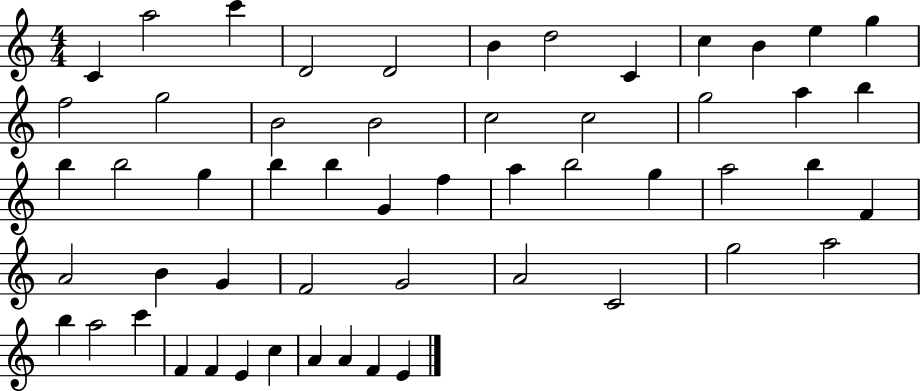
C4/q A5/h C6/q D4/h D4/h B4/q D5/h C4/q C5/q B4/q E5/q G5/q F5/h G5/h B4/h B4/h C5/h C5/h G5/h A5/q B5/q B5/q B5/h G5/q B5/q B5/q G4/q F5/q A5/q B5/h G5/q A5/h B5/q F4/q A4/h B4/q G4/q F4/h G4/h A4/h C4/h G5/h A5/h B5/q A5/h C6/q F4/q F4/q E4/q C5/q A4/q A4/q F4/q E4/q